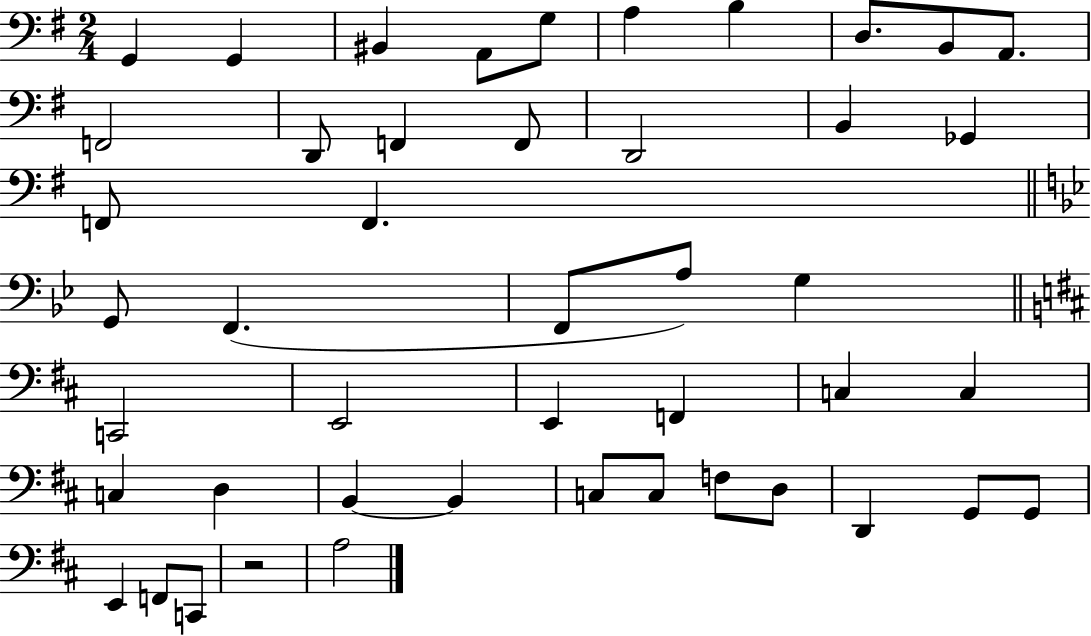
X:1
T:
M:2/4
L:1/8
K:G clef=bass
G,,2 G,,2 | ^B,,2 A,, G, | A,2 B,2 | D,3/2 B,, A,,3/2 |
=F,,4 | D,, =F,,2 =F,, | D,,4 | B,,2 _G,,2 |
=F,, =F,,3 ||
K:Bb clef=bass
G,, (F,,3 | F,, A,) G,2 ||
K:D clef=bass
=C,,4 | E,,4 | E,,2 =F,,2 | =C,2 =C,2 |
=C,2 D,2 | B,,2- B,,2 | =C, =C, =F, D, | D,,2 G,, G,, |
E,,2 =F,, =C,, | z4 | A,4 |]